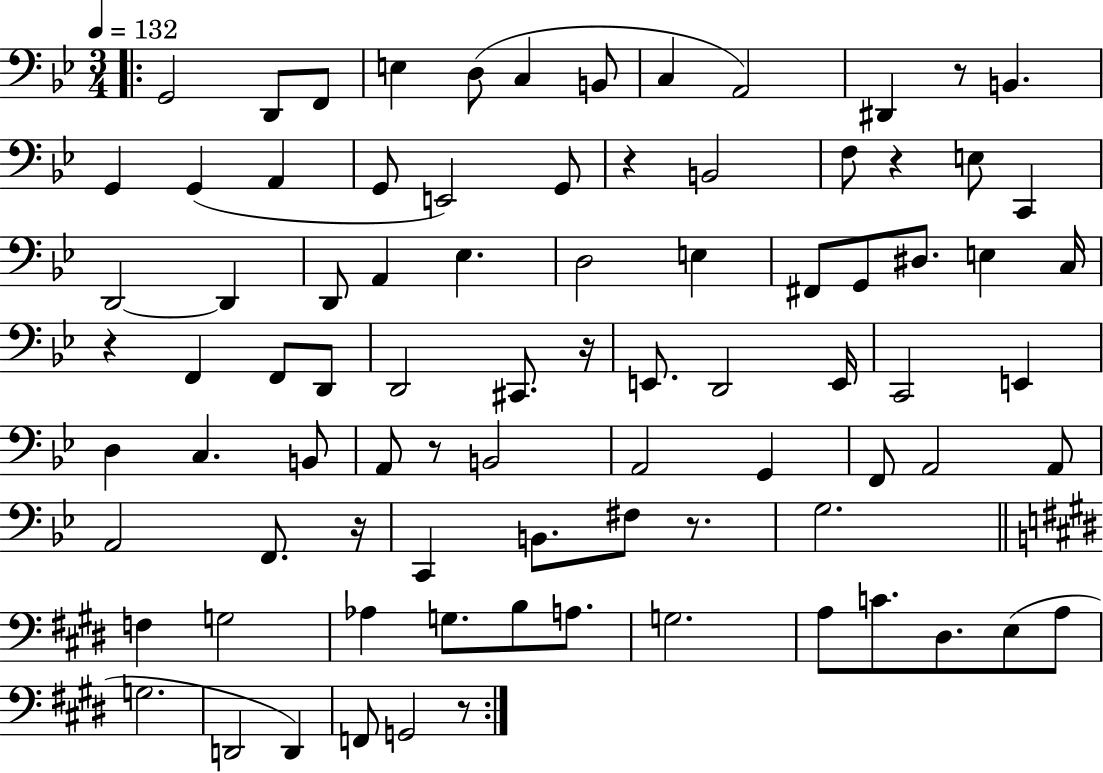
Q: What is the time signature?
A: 3/4